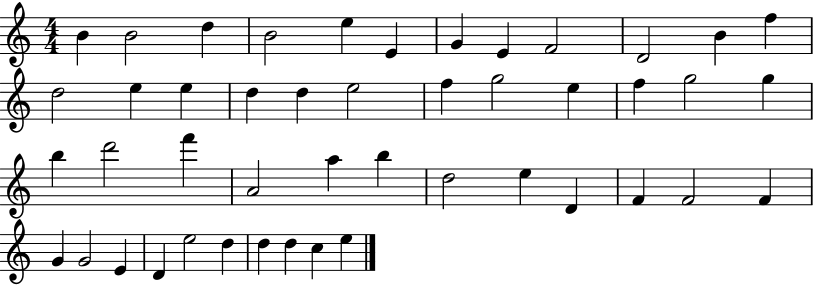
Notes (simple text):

B4/q B4/h D5/q B4/h E5/q E4/q G4/q E4/q F4/h D4/h B4/q F5/q D5/h E5/q E5/q D5/q D5/q E5/h F5/q G5/h E5/q F5/q G5/h G5/q B5/q D6/h F6/q A4/h A5/q B5/q D5/h E5/q D4/q F4/q F4/h F4/q G4/q G4/h E4/q D4/q E5/h D5/q D5/q D5/q C5/q E5/q